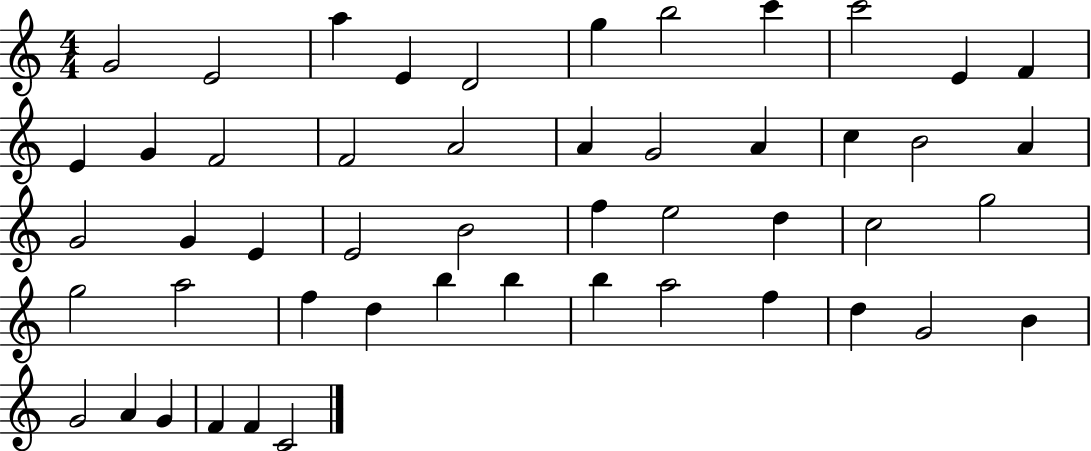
G4/h E4/h A5/q E4/q D4/h G5/q B5/h C6/q C6/h E4/q F4/q E4/q G4/q F4/h F4/h A4/h A4/q G4/h A4/q C5/q B4/h A4/q G4/h G4/q E4/q E4/h B4/h F5/q E5/h D5/q C5/h G5/h G5/h A5/h F5/q D5/q B5/q B5/q B5/q A5/h F5/q D5/q G4/h B4/q G4/h A4/q G4/q F4/q F4/q C4/h